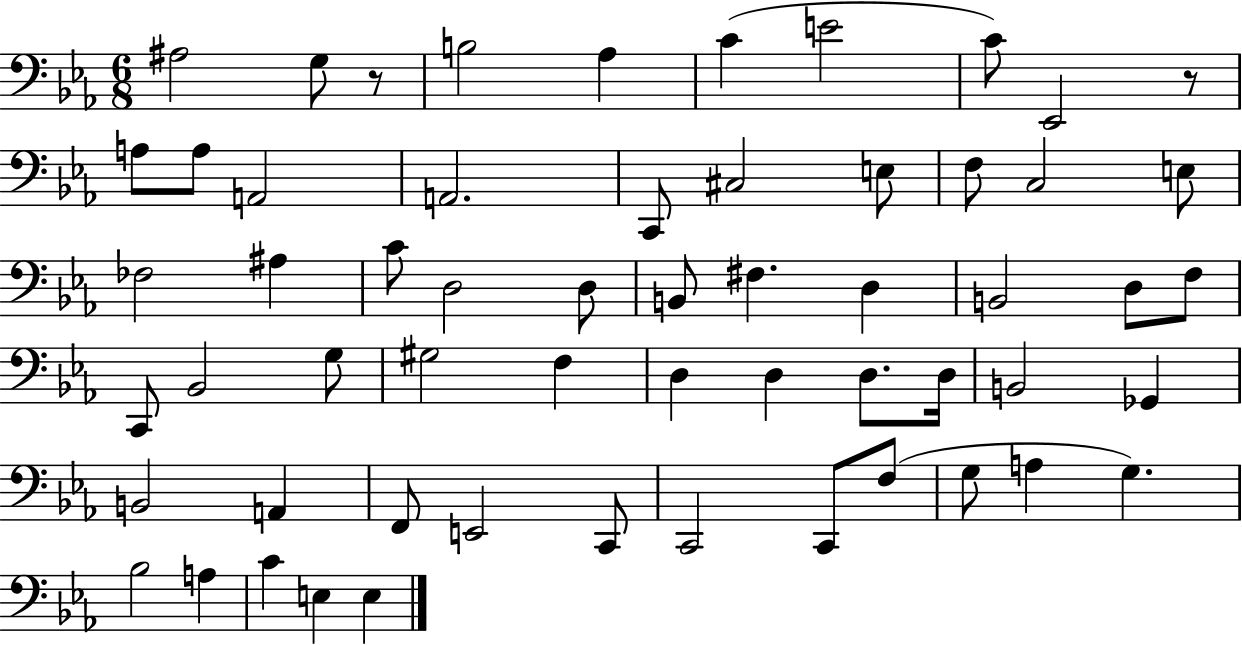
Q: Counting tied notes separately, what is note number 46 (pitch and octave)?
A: C2